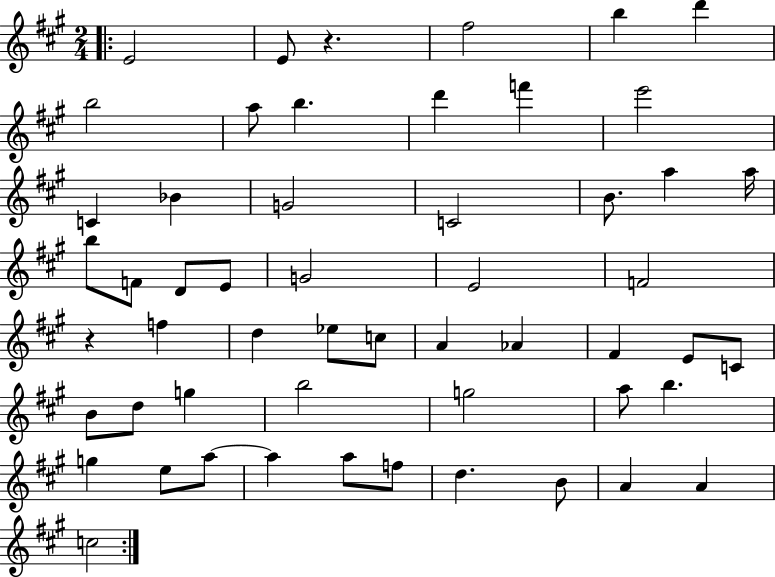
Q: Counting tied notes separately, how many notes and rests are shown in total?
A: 54